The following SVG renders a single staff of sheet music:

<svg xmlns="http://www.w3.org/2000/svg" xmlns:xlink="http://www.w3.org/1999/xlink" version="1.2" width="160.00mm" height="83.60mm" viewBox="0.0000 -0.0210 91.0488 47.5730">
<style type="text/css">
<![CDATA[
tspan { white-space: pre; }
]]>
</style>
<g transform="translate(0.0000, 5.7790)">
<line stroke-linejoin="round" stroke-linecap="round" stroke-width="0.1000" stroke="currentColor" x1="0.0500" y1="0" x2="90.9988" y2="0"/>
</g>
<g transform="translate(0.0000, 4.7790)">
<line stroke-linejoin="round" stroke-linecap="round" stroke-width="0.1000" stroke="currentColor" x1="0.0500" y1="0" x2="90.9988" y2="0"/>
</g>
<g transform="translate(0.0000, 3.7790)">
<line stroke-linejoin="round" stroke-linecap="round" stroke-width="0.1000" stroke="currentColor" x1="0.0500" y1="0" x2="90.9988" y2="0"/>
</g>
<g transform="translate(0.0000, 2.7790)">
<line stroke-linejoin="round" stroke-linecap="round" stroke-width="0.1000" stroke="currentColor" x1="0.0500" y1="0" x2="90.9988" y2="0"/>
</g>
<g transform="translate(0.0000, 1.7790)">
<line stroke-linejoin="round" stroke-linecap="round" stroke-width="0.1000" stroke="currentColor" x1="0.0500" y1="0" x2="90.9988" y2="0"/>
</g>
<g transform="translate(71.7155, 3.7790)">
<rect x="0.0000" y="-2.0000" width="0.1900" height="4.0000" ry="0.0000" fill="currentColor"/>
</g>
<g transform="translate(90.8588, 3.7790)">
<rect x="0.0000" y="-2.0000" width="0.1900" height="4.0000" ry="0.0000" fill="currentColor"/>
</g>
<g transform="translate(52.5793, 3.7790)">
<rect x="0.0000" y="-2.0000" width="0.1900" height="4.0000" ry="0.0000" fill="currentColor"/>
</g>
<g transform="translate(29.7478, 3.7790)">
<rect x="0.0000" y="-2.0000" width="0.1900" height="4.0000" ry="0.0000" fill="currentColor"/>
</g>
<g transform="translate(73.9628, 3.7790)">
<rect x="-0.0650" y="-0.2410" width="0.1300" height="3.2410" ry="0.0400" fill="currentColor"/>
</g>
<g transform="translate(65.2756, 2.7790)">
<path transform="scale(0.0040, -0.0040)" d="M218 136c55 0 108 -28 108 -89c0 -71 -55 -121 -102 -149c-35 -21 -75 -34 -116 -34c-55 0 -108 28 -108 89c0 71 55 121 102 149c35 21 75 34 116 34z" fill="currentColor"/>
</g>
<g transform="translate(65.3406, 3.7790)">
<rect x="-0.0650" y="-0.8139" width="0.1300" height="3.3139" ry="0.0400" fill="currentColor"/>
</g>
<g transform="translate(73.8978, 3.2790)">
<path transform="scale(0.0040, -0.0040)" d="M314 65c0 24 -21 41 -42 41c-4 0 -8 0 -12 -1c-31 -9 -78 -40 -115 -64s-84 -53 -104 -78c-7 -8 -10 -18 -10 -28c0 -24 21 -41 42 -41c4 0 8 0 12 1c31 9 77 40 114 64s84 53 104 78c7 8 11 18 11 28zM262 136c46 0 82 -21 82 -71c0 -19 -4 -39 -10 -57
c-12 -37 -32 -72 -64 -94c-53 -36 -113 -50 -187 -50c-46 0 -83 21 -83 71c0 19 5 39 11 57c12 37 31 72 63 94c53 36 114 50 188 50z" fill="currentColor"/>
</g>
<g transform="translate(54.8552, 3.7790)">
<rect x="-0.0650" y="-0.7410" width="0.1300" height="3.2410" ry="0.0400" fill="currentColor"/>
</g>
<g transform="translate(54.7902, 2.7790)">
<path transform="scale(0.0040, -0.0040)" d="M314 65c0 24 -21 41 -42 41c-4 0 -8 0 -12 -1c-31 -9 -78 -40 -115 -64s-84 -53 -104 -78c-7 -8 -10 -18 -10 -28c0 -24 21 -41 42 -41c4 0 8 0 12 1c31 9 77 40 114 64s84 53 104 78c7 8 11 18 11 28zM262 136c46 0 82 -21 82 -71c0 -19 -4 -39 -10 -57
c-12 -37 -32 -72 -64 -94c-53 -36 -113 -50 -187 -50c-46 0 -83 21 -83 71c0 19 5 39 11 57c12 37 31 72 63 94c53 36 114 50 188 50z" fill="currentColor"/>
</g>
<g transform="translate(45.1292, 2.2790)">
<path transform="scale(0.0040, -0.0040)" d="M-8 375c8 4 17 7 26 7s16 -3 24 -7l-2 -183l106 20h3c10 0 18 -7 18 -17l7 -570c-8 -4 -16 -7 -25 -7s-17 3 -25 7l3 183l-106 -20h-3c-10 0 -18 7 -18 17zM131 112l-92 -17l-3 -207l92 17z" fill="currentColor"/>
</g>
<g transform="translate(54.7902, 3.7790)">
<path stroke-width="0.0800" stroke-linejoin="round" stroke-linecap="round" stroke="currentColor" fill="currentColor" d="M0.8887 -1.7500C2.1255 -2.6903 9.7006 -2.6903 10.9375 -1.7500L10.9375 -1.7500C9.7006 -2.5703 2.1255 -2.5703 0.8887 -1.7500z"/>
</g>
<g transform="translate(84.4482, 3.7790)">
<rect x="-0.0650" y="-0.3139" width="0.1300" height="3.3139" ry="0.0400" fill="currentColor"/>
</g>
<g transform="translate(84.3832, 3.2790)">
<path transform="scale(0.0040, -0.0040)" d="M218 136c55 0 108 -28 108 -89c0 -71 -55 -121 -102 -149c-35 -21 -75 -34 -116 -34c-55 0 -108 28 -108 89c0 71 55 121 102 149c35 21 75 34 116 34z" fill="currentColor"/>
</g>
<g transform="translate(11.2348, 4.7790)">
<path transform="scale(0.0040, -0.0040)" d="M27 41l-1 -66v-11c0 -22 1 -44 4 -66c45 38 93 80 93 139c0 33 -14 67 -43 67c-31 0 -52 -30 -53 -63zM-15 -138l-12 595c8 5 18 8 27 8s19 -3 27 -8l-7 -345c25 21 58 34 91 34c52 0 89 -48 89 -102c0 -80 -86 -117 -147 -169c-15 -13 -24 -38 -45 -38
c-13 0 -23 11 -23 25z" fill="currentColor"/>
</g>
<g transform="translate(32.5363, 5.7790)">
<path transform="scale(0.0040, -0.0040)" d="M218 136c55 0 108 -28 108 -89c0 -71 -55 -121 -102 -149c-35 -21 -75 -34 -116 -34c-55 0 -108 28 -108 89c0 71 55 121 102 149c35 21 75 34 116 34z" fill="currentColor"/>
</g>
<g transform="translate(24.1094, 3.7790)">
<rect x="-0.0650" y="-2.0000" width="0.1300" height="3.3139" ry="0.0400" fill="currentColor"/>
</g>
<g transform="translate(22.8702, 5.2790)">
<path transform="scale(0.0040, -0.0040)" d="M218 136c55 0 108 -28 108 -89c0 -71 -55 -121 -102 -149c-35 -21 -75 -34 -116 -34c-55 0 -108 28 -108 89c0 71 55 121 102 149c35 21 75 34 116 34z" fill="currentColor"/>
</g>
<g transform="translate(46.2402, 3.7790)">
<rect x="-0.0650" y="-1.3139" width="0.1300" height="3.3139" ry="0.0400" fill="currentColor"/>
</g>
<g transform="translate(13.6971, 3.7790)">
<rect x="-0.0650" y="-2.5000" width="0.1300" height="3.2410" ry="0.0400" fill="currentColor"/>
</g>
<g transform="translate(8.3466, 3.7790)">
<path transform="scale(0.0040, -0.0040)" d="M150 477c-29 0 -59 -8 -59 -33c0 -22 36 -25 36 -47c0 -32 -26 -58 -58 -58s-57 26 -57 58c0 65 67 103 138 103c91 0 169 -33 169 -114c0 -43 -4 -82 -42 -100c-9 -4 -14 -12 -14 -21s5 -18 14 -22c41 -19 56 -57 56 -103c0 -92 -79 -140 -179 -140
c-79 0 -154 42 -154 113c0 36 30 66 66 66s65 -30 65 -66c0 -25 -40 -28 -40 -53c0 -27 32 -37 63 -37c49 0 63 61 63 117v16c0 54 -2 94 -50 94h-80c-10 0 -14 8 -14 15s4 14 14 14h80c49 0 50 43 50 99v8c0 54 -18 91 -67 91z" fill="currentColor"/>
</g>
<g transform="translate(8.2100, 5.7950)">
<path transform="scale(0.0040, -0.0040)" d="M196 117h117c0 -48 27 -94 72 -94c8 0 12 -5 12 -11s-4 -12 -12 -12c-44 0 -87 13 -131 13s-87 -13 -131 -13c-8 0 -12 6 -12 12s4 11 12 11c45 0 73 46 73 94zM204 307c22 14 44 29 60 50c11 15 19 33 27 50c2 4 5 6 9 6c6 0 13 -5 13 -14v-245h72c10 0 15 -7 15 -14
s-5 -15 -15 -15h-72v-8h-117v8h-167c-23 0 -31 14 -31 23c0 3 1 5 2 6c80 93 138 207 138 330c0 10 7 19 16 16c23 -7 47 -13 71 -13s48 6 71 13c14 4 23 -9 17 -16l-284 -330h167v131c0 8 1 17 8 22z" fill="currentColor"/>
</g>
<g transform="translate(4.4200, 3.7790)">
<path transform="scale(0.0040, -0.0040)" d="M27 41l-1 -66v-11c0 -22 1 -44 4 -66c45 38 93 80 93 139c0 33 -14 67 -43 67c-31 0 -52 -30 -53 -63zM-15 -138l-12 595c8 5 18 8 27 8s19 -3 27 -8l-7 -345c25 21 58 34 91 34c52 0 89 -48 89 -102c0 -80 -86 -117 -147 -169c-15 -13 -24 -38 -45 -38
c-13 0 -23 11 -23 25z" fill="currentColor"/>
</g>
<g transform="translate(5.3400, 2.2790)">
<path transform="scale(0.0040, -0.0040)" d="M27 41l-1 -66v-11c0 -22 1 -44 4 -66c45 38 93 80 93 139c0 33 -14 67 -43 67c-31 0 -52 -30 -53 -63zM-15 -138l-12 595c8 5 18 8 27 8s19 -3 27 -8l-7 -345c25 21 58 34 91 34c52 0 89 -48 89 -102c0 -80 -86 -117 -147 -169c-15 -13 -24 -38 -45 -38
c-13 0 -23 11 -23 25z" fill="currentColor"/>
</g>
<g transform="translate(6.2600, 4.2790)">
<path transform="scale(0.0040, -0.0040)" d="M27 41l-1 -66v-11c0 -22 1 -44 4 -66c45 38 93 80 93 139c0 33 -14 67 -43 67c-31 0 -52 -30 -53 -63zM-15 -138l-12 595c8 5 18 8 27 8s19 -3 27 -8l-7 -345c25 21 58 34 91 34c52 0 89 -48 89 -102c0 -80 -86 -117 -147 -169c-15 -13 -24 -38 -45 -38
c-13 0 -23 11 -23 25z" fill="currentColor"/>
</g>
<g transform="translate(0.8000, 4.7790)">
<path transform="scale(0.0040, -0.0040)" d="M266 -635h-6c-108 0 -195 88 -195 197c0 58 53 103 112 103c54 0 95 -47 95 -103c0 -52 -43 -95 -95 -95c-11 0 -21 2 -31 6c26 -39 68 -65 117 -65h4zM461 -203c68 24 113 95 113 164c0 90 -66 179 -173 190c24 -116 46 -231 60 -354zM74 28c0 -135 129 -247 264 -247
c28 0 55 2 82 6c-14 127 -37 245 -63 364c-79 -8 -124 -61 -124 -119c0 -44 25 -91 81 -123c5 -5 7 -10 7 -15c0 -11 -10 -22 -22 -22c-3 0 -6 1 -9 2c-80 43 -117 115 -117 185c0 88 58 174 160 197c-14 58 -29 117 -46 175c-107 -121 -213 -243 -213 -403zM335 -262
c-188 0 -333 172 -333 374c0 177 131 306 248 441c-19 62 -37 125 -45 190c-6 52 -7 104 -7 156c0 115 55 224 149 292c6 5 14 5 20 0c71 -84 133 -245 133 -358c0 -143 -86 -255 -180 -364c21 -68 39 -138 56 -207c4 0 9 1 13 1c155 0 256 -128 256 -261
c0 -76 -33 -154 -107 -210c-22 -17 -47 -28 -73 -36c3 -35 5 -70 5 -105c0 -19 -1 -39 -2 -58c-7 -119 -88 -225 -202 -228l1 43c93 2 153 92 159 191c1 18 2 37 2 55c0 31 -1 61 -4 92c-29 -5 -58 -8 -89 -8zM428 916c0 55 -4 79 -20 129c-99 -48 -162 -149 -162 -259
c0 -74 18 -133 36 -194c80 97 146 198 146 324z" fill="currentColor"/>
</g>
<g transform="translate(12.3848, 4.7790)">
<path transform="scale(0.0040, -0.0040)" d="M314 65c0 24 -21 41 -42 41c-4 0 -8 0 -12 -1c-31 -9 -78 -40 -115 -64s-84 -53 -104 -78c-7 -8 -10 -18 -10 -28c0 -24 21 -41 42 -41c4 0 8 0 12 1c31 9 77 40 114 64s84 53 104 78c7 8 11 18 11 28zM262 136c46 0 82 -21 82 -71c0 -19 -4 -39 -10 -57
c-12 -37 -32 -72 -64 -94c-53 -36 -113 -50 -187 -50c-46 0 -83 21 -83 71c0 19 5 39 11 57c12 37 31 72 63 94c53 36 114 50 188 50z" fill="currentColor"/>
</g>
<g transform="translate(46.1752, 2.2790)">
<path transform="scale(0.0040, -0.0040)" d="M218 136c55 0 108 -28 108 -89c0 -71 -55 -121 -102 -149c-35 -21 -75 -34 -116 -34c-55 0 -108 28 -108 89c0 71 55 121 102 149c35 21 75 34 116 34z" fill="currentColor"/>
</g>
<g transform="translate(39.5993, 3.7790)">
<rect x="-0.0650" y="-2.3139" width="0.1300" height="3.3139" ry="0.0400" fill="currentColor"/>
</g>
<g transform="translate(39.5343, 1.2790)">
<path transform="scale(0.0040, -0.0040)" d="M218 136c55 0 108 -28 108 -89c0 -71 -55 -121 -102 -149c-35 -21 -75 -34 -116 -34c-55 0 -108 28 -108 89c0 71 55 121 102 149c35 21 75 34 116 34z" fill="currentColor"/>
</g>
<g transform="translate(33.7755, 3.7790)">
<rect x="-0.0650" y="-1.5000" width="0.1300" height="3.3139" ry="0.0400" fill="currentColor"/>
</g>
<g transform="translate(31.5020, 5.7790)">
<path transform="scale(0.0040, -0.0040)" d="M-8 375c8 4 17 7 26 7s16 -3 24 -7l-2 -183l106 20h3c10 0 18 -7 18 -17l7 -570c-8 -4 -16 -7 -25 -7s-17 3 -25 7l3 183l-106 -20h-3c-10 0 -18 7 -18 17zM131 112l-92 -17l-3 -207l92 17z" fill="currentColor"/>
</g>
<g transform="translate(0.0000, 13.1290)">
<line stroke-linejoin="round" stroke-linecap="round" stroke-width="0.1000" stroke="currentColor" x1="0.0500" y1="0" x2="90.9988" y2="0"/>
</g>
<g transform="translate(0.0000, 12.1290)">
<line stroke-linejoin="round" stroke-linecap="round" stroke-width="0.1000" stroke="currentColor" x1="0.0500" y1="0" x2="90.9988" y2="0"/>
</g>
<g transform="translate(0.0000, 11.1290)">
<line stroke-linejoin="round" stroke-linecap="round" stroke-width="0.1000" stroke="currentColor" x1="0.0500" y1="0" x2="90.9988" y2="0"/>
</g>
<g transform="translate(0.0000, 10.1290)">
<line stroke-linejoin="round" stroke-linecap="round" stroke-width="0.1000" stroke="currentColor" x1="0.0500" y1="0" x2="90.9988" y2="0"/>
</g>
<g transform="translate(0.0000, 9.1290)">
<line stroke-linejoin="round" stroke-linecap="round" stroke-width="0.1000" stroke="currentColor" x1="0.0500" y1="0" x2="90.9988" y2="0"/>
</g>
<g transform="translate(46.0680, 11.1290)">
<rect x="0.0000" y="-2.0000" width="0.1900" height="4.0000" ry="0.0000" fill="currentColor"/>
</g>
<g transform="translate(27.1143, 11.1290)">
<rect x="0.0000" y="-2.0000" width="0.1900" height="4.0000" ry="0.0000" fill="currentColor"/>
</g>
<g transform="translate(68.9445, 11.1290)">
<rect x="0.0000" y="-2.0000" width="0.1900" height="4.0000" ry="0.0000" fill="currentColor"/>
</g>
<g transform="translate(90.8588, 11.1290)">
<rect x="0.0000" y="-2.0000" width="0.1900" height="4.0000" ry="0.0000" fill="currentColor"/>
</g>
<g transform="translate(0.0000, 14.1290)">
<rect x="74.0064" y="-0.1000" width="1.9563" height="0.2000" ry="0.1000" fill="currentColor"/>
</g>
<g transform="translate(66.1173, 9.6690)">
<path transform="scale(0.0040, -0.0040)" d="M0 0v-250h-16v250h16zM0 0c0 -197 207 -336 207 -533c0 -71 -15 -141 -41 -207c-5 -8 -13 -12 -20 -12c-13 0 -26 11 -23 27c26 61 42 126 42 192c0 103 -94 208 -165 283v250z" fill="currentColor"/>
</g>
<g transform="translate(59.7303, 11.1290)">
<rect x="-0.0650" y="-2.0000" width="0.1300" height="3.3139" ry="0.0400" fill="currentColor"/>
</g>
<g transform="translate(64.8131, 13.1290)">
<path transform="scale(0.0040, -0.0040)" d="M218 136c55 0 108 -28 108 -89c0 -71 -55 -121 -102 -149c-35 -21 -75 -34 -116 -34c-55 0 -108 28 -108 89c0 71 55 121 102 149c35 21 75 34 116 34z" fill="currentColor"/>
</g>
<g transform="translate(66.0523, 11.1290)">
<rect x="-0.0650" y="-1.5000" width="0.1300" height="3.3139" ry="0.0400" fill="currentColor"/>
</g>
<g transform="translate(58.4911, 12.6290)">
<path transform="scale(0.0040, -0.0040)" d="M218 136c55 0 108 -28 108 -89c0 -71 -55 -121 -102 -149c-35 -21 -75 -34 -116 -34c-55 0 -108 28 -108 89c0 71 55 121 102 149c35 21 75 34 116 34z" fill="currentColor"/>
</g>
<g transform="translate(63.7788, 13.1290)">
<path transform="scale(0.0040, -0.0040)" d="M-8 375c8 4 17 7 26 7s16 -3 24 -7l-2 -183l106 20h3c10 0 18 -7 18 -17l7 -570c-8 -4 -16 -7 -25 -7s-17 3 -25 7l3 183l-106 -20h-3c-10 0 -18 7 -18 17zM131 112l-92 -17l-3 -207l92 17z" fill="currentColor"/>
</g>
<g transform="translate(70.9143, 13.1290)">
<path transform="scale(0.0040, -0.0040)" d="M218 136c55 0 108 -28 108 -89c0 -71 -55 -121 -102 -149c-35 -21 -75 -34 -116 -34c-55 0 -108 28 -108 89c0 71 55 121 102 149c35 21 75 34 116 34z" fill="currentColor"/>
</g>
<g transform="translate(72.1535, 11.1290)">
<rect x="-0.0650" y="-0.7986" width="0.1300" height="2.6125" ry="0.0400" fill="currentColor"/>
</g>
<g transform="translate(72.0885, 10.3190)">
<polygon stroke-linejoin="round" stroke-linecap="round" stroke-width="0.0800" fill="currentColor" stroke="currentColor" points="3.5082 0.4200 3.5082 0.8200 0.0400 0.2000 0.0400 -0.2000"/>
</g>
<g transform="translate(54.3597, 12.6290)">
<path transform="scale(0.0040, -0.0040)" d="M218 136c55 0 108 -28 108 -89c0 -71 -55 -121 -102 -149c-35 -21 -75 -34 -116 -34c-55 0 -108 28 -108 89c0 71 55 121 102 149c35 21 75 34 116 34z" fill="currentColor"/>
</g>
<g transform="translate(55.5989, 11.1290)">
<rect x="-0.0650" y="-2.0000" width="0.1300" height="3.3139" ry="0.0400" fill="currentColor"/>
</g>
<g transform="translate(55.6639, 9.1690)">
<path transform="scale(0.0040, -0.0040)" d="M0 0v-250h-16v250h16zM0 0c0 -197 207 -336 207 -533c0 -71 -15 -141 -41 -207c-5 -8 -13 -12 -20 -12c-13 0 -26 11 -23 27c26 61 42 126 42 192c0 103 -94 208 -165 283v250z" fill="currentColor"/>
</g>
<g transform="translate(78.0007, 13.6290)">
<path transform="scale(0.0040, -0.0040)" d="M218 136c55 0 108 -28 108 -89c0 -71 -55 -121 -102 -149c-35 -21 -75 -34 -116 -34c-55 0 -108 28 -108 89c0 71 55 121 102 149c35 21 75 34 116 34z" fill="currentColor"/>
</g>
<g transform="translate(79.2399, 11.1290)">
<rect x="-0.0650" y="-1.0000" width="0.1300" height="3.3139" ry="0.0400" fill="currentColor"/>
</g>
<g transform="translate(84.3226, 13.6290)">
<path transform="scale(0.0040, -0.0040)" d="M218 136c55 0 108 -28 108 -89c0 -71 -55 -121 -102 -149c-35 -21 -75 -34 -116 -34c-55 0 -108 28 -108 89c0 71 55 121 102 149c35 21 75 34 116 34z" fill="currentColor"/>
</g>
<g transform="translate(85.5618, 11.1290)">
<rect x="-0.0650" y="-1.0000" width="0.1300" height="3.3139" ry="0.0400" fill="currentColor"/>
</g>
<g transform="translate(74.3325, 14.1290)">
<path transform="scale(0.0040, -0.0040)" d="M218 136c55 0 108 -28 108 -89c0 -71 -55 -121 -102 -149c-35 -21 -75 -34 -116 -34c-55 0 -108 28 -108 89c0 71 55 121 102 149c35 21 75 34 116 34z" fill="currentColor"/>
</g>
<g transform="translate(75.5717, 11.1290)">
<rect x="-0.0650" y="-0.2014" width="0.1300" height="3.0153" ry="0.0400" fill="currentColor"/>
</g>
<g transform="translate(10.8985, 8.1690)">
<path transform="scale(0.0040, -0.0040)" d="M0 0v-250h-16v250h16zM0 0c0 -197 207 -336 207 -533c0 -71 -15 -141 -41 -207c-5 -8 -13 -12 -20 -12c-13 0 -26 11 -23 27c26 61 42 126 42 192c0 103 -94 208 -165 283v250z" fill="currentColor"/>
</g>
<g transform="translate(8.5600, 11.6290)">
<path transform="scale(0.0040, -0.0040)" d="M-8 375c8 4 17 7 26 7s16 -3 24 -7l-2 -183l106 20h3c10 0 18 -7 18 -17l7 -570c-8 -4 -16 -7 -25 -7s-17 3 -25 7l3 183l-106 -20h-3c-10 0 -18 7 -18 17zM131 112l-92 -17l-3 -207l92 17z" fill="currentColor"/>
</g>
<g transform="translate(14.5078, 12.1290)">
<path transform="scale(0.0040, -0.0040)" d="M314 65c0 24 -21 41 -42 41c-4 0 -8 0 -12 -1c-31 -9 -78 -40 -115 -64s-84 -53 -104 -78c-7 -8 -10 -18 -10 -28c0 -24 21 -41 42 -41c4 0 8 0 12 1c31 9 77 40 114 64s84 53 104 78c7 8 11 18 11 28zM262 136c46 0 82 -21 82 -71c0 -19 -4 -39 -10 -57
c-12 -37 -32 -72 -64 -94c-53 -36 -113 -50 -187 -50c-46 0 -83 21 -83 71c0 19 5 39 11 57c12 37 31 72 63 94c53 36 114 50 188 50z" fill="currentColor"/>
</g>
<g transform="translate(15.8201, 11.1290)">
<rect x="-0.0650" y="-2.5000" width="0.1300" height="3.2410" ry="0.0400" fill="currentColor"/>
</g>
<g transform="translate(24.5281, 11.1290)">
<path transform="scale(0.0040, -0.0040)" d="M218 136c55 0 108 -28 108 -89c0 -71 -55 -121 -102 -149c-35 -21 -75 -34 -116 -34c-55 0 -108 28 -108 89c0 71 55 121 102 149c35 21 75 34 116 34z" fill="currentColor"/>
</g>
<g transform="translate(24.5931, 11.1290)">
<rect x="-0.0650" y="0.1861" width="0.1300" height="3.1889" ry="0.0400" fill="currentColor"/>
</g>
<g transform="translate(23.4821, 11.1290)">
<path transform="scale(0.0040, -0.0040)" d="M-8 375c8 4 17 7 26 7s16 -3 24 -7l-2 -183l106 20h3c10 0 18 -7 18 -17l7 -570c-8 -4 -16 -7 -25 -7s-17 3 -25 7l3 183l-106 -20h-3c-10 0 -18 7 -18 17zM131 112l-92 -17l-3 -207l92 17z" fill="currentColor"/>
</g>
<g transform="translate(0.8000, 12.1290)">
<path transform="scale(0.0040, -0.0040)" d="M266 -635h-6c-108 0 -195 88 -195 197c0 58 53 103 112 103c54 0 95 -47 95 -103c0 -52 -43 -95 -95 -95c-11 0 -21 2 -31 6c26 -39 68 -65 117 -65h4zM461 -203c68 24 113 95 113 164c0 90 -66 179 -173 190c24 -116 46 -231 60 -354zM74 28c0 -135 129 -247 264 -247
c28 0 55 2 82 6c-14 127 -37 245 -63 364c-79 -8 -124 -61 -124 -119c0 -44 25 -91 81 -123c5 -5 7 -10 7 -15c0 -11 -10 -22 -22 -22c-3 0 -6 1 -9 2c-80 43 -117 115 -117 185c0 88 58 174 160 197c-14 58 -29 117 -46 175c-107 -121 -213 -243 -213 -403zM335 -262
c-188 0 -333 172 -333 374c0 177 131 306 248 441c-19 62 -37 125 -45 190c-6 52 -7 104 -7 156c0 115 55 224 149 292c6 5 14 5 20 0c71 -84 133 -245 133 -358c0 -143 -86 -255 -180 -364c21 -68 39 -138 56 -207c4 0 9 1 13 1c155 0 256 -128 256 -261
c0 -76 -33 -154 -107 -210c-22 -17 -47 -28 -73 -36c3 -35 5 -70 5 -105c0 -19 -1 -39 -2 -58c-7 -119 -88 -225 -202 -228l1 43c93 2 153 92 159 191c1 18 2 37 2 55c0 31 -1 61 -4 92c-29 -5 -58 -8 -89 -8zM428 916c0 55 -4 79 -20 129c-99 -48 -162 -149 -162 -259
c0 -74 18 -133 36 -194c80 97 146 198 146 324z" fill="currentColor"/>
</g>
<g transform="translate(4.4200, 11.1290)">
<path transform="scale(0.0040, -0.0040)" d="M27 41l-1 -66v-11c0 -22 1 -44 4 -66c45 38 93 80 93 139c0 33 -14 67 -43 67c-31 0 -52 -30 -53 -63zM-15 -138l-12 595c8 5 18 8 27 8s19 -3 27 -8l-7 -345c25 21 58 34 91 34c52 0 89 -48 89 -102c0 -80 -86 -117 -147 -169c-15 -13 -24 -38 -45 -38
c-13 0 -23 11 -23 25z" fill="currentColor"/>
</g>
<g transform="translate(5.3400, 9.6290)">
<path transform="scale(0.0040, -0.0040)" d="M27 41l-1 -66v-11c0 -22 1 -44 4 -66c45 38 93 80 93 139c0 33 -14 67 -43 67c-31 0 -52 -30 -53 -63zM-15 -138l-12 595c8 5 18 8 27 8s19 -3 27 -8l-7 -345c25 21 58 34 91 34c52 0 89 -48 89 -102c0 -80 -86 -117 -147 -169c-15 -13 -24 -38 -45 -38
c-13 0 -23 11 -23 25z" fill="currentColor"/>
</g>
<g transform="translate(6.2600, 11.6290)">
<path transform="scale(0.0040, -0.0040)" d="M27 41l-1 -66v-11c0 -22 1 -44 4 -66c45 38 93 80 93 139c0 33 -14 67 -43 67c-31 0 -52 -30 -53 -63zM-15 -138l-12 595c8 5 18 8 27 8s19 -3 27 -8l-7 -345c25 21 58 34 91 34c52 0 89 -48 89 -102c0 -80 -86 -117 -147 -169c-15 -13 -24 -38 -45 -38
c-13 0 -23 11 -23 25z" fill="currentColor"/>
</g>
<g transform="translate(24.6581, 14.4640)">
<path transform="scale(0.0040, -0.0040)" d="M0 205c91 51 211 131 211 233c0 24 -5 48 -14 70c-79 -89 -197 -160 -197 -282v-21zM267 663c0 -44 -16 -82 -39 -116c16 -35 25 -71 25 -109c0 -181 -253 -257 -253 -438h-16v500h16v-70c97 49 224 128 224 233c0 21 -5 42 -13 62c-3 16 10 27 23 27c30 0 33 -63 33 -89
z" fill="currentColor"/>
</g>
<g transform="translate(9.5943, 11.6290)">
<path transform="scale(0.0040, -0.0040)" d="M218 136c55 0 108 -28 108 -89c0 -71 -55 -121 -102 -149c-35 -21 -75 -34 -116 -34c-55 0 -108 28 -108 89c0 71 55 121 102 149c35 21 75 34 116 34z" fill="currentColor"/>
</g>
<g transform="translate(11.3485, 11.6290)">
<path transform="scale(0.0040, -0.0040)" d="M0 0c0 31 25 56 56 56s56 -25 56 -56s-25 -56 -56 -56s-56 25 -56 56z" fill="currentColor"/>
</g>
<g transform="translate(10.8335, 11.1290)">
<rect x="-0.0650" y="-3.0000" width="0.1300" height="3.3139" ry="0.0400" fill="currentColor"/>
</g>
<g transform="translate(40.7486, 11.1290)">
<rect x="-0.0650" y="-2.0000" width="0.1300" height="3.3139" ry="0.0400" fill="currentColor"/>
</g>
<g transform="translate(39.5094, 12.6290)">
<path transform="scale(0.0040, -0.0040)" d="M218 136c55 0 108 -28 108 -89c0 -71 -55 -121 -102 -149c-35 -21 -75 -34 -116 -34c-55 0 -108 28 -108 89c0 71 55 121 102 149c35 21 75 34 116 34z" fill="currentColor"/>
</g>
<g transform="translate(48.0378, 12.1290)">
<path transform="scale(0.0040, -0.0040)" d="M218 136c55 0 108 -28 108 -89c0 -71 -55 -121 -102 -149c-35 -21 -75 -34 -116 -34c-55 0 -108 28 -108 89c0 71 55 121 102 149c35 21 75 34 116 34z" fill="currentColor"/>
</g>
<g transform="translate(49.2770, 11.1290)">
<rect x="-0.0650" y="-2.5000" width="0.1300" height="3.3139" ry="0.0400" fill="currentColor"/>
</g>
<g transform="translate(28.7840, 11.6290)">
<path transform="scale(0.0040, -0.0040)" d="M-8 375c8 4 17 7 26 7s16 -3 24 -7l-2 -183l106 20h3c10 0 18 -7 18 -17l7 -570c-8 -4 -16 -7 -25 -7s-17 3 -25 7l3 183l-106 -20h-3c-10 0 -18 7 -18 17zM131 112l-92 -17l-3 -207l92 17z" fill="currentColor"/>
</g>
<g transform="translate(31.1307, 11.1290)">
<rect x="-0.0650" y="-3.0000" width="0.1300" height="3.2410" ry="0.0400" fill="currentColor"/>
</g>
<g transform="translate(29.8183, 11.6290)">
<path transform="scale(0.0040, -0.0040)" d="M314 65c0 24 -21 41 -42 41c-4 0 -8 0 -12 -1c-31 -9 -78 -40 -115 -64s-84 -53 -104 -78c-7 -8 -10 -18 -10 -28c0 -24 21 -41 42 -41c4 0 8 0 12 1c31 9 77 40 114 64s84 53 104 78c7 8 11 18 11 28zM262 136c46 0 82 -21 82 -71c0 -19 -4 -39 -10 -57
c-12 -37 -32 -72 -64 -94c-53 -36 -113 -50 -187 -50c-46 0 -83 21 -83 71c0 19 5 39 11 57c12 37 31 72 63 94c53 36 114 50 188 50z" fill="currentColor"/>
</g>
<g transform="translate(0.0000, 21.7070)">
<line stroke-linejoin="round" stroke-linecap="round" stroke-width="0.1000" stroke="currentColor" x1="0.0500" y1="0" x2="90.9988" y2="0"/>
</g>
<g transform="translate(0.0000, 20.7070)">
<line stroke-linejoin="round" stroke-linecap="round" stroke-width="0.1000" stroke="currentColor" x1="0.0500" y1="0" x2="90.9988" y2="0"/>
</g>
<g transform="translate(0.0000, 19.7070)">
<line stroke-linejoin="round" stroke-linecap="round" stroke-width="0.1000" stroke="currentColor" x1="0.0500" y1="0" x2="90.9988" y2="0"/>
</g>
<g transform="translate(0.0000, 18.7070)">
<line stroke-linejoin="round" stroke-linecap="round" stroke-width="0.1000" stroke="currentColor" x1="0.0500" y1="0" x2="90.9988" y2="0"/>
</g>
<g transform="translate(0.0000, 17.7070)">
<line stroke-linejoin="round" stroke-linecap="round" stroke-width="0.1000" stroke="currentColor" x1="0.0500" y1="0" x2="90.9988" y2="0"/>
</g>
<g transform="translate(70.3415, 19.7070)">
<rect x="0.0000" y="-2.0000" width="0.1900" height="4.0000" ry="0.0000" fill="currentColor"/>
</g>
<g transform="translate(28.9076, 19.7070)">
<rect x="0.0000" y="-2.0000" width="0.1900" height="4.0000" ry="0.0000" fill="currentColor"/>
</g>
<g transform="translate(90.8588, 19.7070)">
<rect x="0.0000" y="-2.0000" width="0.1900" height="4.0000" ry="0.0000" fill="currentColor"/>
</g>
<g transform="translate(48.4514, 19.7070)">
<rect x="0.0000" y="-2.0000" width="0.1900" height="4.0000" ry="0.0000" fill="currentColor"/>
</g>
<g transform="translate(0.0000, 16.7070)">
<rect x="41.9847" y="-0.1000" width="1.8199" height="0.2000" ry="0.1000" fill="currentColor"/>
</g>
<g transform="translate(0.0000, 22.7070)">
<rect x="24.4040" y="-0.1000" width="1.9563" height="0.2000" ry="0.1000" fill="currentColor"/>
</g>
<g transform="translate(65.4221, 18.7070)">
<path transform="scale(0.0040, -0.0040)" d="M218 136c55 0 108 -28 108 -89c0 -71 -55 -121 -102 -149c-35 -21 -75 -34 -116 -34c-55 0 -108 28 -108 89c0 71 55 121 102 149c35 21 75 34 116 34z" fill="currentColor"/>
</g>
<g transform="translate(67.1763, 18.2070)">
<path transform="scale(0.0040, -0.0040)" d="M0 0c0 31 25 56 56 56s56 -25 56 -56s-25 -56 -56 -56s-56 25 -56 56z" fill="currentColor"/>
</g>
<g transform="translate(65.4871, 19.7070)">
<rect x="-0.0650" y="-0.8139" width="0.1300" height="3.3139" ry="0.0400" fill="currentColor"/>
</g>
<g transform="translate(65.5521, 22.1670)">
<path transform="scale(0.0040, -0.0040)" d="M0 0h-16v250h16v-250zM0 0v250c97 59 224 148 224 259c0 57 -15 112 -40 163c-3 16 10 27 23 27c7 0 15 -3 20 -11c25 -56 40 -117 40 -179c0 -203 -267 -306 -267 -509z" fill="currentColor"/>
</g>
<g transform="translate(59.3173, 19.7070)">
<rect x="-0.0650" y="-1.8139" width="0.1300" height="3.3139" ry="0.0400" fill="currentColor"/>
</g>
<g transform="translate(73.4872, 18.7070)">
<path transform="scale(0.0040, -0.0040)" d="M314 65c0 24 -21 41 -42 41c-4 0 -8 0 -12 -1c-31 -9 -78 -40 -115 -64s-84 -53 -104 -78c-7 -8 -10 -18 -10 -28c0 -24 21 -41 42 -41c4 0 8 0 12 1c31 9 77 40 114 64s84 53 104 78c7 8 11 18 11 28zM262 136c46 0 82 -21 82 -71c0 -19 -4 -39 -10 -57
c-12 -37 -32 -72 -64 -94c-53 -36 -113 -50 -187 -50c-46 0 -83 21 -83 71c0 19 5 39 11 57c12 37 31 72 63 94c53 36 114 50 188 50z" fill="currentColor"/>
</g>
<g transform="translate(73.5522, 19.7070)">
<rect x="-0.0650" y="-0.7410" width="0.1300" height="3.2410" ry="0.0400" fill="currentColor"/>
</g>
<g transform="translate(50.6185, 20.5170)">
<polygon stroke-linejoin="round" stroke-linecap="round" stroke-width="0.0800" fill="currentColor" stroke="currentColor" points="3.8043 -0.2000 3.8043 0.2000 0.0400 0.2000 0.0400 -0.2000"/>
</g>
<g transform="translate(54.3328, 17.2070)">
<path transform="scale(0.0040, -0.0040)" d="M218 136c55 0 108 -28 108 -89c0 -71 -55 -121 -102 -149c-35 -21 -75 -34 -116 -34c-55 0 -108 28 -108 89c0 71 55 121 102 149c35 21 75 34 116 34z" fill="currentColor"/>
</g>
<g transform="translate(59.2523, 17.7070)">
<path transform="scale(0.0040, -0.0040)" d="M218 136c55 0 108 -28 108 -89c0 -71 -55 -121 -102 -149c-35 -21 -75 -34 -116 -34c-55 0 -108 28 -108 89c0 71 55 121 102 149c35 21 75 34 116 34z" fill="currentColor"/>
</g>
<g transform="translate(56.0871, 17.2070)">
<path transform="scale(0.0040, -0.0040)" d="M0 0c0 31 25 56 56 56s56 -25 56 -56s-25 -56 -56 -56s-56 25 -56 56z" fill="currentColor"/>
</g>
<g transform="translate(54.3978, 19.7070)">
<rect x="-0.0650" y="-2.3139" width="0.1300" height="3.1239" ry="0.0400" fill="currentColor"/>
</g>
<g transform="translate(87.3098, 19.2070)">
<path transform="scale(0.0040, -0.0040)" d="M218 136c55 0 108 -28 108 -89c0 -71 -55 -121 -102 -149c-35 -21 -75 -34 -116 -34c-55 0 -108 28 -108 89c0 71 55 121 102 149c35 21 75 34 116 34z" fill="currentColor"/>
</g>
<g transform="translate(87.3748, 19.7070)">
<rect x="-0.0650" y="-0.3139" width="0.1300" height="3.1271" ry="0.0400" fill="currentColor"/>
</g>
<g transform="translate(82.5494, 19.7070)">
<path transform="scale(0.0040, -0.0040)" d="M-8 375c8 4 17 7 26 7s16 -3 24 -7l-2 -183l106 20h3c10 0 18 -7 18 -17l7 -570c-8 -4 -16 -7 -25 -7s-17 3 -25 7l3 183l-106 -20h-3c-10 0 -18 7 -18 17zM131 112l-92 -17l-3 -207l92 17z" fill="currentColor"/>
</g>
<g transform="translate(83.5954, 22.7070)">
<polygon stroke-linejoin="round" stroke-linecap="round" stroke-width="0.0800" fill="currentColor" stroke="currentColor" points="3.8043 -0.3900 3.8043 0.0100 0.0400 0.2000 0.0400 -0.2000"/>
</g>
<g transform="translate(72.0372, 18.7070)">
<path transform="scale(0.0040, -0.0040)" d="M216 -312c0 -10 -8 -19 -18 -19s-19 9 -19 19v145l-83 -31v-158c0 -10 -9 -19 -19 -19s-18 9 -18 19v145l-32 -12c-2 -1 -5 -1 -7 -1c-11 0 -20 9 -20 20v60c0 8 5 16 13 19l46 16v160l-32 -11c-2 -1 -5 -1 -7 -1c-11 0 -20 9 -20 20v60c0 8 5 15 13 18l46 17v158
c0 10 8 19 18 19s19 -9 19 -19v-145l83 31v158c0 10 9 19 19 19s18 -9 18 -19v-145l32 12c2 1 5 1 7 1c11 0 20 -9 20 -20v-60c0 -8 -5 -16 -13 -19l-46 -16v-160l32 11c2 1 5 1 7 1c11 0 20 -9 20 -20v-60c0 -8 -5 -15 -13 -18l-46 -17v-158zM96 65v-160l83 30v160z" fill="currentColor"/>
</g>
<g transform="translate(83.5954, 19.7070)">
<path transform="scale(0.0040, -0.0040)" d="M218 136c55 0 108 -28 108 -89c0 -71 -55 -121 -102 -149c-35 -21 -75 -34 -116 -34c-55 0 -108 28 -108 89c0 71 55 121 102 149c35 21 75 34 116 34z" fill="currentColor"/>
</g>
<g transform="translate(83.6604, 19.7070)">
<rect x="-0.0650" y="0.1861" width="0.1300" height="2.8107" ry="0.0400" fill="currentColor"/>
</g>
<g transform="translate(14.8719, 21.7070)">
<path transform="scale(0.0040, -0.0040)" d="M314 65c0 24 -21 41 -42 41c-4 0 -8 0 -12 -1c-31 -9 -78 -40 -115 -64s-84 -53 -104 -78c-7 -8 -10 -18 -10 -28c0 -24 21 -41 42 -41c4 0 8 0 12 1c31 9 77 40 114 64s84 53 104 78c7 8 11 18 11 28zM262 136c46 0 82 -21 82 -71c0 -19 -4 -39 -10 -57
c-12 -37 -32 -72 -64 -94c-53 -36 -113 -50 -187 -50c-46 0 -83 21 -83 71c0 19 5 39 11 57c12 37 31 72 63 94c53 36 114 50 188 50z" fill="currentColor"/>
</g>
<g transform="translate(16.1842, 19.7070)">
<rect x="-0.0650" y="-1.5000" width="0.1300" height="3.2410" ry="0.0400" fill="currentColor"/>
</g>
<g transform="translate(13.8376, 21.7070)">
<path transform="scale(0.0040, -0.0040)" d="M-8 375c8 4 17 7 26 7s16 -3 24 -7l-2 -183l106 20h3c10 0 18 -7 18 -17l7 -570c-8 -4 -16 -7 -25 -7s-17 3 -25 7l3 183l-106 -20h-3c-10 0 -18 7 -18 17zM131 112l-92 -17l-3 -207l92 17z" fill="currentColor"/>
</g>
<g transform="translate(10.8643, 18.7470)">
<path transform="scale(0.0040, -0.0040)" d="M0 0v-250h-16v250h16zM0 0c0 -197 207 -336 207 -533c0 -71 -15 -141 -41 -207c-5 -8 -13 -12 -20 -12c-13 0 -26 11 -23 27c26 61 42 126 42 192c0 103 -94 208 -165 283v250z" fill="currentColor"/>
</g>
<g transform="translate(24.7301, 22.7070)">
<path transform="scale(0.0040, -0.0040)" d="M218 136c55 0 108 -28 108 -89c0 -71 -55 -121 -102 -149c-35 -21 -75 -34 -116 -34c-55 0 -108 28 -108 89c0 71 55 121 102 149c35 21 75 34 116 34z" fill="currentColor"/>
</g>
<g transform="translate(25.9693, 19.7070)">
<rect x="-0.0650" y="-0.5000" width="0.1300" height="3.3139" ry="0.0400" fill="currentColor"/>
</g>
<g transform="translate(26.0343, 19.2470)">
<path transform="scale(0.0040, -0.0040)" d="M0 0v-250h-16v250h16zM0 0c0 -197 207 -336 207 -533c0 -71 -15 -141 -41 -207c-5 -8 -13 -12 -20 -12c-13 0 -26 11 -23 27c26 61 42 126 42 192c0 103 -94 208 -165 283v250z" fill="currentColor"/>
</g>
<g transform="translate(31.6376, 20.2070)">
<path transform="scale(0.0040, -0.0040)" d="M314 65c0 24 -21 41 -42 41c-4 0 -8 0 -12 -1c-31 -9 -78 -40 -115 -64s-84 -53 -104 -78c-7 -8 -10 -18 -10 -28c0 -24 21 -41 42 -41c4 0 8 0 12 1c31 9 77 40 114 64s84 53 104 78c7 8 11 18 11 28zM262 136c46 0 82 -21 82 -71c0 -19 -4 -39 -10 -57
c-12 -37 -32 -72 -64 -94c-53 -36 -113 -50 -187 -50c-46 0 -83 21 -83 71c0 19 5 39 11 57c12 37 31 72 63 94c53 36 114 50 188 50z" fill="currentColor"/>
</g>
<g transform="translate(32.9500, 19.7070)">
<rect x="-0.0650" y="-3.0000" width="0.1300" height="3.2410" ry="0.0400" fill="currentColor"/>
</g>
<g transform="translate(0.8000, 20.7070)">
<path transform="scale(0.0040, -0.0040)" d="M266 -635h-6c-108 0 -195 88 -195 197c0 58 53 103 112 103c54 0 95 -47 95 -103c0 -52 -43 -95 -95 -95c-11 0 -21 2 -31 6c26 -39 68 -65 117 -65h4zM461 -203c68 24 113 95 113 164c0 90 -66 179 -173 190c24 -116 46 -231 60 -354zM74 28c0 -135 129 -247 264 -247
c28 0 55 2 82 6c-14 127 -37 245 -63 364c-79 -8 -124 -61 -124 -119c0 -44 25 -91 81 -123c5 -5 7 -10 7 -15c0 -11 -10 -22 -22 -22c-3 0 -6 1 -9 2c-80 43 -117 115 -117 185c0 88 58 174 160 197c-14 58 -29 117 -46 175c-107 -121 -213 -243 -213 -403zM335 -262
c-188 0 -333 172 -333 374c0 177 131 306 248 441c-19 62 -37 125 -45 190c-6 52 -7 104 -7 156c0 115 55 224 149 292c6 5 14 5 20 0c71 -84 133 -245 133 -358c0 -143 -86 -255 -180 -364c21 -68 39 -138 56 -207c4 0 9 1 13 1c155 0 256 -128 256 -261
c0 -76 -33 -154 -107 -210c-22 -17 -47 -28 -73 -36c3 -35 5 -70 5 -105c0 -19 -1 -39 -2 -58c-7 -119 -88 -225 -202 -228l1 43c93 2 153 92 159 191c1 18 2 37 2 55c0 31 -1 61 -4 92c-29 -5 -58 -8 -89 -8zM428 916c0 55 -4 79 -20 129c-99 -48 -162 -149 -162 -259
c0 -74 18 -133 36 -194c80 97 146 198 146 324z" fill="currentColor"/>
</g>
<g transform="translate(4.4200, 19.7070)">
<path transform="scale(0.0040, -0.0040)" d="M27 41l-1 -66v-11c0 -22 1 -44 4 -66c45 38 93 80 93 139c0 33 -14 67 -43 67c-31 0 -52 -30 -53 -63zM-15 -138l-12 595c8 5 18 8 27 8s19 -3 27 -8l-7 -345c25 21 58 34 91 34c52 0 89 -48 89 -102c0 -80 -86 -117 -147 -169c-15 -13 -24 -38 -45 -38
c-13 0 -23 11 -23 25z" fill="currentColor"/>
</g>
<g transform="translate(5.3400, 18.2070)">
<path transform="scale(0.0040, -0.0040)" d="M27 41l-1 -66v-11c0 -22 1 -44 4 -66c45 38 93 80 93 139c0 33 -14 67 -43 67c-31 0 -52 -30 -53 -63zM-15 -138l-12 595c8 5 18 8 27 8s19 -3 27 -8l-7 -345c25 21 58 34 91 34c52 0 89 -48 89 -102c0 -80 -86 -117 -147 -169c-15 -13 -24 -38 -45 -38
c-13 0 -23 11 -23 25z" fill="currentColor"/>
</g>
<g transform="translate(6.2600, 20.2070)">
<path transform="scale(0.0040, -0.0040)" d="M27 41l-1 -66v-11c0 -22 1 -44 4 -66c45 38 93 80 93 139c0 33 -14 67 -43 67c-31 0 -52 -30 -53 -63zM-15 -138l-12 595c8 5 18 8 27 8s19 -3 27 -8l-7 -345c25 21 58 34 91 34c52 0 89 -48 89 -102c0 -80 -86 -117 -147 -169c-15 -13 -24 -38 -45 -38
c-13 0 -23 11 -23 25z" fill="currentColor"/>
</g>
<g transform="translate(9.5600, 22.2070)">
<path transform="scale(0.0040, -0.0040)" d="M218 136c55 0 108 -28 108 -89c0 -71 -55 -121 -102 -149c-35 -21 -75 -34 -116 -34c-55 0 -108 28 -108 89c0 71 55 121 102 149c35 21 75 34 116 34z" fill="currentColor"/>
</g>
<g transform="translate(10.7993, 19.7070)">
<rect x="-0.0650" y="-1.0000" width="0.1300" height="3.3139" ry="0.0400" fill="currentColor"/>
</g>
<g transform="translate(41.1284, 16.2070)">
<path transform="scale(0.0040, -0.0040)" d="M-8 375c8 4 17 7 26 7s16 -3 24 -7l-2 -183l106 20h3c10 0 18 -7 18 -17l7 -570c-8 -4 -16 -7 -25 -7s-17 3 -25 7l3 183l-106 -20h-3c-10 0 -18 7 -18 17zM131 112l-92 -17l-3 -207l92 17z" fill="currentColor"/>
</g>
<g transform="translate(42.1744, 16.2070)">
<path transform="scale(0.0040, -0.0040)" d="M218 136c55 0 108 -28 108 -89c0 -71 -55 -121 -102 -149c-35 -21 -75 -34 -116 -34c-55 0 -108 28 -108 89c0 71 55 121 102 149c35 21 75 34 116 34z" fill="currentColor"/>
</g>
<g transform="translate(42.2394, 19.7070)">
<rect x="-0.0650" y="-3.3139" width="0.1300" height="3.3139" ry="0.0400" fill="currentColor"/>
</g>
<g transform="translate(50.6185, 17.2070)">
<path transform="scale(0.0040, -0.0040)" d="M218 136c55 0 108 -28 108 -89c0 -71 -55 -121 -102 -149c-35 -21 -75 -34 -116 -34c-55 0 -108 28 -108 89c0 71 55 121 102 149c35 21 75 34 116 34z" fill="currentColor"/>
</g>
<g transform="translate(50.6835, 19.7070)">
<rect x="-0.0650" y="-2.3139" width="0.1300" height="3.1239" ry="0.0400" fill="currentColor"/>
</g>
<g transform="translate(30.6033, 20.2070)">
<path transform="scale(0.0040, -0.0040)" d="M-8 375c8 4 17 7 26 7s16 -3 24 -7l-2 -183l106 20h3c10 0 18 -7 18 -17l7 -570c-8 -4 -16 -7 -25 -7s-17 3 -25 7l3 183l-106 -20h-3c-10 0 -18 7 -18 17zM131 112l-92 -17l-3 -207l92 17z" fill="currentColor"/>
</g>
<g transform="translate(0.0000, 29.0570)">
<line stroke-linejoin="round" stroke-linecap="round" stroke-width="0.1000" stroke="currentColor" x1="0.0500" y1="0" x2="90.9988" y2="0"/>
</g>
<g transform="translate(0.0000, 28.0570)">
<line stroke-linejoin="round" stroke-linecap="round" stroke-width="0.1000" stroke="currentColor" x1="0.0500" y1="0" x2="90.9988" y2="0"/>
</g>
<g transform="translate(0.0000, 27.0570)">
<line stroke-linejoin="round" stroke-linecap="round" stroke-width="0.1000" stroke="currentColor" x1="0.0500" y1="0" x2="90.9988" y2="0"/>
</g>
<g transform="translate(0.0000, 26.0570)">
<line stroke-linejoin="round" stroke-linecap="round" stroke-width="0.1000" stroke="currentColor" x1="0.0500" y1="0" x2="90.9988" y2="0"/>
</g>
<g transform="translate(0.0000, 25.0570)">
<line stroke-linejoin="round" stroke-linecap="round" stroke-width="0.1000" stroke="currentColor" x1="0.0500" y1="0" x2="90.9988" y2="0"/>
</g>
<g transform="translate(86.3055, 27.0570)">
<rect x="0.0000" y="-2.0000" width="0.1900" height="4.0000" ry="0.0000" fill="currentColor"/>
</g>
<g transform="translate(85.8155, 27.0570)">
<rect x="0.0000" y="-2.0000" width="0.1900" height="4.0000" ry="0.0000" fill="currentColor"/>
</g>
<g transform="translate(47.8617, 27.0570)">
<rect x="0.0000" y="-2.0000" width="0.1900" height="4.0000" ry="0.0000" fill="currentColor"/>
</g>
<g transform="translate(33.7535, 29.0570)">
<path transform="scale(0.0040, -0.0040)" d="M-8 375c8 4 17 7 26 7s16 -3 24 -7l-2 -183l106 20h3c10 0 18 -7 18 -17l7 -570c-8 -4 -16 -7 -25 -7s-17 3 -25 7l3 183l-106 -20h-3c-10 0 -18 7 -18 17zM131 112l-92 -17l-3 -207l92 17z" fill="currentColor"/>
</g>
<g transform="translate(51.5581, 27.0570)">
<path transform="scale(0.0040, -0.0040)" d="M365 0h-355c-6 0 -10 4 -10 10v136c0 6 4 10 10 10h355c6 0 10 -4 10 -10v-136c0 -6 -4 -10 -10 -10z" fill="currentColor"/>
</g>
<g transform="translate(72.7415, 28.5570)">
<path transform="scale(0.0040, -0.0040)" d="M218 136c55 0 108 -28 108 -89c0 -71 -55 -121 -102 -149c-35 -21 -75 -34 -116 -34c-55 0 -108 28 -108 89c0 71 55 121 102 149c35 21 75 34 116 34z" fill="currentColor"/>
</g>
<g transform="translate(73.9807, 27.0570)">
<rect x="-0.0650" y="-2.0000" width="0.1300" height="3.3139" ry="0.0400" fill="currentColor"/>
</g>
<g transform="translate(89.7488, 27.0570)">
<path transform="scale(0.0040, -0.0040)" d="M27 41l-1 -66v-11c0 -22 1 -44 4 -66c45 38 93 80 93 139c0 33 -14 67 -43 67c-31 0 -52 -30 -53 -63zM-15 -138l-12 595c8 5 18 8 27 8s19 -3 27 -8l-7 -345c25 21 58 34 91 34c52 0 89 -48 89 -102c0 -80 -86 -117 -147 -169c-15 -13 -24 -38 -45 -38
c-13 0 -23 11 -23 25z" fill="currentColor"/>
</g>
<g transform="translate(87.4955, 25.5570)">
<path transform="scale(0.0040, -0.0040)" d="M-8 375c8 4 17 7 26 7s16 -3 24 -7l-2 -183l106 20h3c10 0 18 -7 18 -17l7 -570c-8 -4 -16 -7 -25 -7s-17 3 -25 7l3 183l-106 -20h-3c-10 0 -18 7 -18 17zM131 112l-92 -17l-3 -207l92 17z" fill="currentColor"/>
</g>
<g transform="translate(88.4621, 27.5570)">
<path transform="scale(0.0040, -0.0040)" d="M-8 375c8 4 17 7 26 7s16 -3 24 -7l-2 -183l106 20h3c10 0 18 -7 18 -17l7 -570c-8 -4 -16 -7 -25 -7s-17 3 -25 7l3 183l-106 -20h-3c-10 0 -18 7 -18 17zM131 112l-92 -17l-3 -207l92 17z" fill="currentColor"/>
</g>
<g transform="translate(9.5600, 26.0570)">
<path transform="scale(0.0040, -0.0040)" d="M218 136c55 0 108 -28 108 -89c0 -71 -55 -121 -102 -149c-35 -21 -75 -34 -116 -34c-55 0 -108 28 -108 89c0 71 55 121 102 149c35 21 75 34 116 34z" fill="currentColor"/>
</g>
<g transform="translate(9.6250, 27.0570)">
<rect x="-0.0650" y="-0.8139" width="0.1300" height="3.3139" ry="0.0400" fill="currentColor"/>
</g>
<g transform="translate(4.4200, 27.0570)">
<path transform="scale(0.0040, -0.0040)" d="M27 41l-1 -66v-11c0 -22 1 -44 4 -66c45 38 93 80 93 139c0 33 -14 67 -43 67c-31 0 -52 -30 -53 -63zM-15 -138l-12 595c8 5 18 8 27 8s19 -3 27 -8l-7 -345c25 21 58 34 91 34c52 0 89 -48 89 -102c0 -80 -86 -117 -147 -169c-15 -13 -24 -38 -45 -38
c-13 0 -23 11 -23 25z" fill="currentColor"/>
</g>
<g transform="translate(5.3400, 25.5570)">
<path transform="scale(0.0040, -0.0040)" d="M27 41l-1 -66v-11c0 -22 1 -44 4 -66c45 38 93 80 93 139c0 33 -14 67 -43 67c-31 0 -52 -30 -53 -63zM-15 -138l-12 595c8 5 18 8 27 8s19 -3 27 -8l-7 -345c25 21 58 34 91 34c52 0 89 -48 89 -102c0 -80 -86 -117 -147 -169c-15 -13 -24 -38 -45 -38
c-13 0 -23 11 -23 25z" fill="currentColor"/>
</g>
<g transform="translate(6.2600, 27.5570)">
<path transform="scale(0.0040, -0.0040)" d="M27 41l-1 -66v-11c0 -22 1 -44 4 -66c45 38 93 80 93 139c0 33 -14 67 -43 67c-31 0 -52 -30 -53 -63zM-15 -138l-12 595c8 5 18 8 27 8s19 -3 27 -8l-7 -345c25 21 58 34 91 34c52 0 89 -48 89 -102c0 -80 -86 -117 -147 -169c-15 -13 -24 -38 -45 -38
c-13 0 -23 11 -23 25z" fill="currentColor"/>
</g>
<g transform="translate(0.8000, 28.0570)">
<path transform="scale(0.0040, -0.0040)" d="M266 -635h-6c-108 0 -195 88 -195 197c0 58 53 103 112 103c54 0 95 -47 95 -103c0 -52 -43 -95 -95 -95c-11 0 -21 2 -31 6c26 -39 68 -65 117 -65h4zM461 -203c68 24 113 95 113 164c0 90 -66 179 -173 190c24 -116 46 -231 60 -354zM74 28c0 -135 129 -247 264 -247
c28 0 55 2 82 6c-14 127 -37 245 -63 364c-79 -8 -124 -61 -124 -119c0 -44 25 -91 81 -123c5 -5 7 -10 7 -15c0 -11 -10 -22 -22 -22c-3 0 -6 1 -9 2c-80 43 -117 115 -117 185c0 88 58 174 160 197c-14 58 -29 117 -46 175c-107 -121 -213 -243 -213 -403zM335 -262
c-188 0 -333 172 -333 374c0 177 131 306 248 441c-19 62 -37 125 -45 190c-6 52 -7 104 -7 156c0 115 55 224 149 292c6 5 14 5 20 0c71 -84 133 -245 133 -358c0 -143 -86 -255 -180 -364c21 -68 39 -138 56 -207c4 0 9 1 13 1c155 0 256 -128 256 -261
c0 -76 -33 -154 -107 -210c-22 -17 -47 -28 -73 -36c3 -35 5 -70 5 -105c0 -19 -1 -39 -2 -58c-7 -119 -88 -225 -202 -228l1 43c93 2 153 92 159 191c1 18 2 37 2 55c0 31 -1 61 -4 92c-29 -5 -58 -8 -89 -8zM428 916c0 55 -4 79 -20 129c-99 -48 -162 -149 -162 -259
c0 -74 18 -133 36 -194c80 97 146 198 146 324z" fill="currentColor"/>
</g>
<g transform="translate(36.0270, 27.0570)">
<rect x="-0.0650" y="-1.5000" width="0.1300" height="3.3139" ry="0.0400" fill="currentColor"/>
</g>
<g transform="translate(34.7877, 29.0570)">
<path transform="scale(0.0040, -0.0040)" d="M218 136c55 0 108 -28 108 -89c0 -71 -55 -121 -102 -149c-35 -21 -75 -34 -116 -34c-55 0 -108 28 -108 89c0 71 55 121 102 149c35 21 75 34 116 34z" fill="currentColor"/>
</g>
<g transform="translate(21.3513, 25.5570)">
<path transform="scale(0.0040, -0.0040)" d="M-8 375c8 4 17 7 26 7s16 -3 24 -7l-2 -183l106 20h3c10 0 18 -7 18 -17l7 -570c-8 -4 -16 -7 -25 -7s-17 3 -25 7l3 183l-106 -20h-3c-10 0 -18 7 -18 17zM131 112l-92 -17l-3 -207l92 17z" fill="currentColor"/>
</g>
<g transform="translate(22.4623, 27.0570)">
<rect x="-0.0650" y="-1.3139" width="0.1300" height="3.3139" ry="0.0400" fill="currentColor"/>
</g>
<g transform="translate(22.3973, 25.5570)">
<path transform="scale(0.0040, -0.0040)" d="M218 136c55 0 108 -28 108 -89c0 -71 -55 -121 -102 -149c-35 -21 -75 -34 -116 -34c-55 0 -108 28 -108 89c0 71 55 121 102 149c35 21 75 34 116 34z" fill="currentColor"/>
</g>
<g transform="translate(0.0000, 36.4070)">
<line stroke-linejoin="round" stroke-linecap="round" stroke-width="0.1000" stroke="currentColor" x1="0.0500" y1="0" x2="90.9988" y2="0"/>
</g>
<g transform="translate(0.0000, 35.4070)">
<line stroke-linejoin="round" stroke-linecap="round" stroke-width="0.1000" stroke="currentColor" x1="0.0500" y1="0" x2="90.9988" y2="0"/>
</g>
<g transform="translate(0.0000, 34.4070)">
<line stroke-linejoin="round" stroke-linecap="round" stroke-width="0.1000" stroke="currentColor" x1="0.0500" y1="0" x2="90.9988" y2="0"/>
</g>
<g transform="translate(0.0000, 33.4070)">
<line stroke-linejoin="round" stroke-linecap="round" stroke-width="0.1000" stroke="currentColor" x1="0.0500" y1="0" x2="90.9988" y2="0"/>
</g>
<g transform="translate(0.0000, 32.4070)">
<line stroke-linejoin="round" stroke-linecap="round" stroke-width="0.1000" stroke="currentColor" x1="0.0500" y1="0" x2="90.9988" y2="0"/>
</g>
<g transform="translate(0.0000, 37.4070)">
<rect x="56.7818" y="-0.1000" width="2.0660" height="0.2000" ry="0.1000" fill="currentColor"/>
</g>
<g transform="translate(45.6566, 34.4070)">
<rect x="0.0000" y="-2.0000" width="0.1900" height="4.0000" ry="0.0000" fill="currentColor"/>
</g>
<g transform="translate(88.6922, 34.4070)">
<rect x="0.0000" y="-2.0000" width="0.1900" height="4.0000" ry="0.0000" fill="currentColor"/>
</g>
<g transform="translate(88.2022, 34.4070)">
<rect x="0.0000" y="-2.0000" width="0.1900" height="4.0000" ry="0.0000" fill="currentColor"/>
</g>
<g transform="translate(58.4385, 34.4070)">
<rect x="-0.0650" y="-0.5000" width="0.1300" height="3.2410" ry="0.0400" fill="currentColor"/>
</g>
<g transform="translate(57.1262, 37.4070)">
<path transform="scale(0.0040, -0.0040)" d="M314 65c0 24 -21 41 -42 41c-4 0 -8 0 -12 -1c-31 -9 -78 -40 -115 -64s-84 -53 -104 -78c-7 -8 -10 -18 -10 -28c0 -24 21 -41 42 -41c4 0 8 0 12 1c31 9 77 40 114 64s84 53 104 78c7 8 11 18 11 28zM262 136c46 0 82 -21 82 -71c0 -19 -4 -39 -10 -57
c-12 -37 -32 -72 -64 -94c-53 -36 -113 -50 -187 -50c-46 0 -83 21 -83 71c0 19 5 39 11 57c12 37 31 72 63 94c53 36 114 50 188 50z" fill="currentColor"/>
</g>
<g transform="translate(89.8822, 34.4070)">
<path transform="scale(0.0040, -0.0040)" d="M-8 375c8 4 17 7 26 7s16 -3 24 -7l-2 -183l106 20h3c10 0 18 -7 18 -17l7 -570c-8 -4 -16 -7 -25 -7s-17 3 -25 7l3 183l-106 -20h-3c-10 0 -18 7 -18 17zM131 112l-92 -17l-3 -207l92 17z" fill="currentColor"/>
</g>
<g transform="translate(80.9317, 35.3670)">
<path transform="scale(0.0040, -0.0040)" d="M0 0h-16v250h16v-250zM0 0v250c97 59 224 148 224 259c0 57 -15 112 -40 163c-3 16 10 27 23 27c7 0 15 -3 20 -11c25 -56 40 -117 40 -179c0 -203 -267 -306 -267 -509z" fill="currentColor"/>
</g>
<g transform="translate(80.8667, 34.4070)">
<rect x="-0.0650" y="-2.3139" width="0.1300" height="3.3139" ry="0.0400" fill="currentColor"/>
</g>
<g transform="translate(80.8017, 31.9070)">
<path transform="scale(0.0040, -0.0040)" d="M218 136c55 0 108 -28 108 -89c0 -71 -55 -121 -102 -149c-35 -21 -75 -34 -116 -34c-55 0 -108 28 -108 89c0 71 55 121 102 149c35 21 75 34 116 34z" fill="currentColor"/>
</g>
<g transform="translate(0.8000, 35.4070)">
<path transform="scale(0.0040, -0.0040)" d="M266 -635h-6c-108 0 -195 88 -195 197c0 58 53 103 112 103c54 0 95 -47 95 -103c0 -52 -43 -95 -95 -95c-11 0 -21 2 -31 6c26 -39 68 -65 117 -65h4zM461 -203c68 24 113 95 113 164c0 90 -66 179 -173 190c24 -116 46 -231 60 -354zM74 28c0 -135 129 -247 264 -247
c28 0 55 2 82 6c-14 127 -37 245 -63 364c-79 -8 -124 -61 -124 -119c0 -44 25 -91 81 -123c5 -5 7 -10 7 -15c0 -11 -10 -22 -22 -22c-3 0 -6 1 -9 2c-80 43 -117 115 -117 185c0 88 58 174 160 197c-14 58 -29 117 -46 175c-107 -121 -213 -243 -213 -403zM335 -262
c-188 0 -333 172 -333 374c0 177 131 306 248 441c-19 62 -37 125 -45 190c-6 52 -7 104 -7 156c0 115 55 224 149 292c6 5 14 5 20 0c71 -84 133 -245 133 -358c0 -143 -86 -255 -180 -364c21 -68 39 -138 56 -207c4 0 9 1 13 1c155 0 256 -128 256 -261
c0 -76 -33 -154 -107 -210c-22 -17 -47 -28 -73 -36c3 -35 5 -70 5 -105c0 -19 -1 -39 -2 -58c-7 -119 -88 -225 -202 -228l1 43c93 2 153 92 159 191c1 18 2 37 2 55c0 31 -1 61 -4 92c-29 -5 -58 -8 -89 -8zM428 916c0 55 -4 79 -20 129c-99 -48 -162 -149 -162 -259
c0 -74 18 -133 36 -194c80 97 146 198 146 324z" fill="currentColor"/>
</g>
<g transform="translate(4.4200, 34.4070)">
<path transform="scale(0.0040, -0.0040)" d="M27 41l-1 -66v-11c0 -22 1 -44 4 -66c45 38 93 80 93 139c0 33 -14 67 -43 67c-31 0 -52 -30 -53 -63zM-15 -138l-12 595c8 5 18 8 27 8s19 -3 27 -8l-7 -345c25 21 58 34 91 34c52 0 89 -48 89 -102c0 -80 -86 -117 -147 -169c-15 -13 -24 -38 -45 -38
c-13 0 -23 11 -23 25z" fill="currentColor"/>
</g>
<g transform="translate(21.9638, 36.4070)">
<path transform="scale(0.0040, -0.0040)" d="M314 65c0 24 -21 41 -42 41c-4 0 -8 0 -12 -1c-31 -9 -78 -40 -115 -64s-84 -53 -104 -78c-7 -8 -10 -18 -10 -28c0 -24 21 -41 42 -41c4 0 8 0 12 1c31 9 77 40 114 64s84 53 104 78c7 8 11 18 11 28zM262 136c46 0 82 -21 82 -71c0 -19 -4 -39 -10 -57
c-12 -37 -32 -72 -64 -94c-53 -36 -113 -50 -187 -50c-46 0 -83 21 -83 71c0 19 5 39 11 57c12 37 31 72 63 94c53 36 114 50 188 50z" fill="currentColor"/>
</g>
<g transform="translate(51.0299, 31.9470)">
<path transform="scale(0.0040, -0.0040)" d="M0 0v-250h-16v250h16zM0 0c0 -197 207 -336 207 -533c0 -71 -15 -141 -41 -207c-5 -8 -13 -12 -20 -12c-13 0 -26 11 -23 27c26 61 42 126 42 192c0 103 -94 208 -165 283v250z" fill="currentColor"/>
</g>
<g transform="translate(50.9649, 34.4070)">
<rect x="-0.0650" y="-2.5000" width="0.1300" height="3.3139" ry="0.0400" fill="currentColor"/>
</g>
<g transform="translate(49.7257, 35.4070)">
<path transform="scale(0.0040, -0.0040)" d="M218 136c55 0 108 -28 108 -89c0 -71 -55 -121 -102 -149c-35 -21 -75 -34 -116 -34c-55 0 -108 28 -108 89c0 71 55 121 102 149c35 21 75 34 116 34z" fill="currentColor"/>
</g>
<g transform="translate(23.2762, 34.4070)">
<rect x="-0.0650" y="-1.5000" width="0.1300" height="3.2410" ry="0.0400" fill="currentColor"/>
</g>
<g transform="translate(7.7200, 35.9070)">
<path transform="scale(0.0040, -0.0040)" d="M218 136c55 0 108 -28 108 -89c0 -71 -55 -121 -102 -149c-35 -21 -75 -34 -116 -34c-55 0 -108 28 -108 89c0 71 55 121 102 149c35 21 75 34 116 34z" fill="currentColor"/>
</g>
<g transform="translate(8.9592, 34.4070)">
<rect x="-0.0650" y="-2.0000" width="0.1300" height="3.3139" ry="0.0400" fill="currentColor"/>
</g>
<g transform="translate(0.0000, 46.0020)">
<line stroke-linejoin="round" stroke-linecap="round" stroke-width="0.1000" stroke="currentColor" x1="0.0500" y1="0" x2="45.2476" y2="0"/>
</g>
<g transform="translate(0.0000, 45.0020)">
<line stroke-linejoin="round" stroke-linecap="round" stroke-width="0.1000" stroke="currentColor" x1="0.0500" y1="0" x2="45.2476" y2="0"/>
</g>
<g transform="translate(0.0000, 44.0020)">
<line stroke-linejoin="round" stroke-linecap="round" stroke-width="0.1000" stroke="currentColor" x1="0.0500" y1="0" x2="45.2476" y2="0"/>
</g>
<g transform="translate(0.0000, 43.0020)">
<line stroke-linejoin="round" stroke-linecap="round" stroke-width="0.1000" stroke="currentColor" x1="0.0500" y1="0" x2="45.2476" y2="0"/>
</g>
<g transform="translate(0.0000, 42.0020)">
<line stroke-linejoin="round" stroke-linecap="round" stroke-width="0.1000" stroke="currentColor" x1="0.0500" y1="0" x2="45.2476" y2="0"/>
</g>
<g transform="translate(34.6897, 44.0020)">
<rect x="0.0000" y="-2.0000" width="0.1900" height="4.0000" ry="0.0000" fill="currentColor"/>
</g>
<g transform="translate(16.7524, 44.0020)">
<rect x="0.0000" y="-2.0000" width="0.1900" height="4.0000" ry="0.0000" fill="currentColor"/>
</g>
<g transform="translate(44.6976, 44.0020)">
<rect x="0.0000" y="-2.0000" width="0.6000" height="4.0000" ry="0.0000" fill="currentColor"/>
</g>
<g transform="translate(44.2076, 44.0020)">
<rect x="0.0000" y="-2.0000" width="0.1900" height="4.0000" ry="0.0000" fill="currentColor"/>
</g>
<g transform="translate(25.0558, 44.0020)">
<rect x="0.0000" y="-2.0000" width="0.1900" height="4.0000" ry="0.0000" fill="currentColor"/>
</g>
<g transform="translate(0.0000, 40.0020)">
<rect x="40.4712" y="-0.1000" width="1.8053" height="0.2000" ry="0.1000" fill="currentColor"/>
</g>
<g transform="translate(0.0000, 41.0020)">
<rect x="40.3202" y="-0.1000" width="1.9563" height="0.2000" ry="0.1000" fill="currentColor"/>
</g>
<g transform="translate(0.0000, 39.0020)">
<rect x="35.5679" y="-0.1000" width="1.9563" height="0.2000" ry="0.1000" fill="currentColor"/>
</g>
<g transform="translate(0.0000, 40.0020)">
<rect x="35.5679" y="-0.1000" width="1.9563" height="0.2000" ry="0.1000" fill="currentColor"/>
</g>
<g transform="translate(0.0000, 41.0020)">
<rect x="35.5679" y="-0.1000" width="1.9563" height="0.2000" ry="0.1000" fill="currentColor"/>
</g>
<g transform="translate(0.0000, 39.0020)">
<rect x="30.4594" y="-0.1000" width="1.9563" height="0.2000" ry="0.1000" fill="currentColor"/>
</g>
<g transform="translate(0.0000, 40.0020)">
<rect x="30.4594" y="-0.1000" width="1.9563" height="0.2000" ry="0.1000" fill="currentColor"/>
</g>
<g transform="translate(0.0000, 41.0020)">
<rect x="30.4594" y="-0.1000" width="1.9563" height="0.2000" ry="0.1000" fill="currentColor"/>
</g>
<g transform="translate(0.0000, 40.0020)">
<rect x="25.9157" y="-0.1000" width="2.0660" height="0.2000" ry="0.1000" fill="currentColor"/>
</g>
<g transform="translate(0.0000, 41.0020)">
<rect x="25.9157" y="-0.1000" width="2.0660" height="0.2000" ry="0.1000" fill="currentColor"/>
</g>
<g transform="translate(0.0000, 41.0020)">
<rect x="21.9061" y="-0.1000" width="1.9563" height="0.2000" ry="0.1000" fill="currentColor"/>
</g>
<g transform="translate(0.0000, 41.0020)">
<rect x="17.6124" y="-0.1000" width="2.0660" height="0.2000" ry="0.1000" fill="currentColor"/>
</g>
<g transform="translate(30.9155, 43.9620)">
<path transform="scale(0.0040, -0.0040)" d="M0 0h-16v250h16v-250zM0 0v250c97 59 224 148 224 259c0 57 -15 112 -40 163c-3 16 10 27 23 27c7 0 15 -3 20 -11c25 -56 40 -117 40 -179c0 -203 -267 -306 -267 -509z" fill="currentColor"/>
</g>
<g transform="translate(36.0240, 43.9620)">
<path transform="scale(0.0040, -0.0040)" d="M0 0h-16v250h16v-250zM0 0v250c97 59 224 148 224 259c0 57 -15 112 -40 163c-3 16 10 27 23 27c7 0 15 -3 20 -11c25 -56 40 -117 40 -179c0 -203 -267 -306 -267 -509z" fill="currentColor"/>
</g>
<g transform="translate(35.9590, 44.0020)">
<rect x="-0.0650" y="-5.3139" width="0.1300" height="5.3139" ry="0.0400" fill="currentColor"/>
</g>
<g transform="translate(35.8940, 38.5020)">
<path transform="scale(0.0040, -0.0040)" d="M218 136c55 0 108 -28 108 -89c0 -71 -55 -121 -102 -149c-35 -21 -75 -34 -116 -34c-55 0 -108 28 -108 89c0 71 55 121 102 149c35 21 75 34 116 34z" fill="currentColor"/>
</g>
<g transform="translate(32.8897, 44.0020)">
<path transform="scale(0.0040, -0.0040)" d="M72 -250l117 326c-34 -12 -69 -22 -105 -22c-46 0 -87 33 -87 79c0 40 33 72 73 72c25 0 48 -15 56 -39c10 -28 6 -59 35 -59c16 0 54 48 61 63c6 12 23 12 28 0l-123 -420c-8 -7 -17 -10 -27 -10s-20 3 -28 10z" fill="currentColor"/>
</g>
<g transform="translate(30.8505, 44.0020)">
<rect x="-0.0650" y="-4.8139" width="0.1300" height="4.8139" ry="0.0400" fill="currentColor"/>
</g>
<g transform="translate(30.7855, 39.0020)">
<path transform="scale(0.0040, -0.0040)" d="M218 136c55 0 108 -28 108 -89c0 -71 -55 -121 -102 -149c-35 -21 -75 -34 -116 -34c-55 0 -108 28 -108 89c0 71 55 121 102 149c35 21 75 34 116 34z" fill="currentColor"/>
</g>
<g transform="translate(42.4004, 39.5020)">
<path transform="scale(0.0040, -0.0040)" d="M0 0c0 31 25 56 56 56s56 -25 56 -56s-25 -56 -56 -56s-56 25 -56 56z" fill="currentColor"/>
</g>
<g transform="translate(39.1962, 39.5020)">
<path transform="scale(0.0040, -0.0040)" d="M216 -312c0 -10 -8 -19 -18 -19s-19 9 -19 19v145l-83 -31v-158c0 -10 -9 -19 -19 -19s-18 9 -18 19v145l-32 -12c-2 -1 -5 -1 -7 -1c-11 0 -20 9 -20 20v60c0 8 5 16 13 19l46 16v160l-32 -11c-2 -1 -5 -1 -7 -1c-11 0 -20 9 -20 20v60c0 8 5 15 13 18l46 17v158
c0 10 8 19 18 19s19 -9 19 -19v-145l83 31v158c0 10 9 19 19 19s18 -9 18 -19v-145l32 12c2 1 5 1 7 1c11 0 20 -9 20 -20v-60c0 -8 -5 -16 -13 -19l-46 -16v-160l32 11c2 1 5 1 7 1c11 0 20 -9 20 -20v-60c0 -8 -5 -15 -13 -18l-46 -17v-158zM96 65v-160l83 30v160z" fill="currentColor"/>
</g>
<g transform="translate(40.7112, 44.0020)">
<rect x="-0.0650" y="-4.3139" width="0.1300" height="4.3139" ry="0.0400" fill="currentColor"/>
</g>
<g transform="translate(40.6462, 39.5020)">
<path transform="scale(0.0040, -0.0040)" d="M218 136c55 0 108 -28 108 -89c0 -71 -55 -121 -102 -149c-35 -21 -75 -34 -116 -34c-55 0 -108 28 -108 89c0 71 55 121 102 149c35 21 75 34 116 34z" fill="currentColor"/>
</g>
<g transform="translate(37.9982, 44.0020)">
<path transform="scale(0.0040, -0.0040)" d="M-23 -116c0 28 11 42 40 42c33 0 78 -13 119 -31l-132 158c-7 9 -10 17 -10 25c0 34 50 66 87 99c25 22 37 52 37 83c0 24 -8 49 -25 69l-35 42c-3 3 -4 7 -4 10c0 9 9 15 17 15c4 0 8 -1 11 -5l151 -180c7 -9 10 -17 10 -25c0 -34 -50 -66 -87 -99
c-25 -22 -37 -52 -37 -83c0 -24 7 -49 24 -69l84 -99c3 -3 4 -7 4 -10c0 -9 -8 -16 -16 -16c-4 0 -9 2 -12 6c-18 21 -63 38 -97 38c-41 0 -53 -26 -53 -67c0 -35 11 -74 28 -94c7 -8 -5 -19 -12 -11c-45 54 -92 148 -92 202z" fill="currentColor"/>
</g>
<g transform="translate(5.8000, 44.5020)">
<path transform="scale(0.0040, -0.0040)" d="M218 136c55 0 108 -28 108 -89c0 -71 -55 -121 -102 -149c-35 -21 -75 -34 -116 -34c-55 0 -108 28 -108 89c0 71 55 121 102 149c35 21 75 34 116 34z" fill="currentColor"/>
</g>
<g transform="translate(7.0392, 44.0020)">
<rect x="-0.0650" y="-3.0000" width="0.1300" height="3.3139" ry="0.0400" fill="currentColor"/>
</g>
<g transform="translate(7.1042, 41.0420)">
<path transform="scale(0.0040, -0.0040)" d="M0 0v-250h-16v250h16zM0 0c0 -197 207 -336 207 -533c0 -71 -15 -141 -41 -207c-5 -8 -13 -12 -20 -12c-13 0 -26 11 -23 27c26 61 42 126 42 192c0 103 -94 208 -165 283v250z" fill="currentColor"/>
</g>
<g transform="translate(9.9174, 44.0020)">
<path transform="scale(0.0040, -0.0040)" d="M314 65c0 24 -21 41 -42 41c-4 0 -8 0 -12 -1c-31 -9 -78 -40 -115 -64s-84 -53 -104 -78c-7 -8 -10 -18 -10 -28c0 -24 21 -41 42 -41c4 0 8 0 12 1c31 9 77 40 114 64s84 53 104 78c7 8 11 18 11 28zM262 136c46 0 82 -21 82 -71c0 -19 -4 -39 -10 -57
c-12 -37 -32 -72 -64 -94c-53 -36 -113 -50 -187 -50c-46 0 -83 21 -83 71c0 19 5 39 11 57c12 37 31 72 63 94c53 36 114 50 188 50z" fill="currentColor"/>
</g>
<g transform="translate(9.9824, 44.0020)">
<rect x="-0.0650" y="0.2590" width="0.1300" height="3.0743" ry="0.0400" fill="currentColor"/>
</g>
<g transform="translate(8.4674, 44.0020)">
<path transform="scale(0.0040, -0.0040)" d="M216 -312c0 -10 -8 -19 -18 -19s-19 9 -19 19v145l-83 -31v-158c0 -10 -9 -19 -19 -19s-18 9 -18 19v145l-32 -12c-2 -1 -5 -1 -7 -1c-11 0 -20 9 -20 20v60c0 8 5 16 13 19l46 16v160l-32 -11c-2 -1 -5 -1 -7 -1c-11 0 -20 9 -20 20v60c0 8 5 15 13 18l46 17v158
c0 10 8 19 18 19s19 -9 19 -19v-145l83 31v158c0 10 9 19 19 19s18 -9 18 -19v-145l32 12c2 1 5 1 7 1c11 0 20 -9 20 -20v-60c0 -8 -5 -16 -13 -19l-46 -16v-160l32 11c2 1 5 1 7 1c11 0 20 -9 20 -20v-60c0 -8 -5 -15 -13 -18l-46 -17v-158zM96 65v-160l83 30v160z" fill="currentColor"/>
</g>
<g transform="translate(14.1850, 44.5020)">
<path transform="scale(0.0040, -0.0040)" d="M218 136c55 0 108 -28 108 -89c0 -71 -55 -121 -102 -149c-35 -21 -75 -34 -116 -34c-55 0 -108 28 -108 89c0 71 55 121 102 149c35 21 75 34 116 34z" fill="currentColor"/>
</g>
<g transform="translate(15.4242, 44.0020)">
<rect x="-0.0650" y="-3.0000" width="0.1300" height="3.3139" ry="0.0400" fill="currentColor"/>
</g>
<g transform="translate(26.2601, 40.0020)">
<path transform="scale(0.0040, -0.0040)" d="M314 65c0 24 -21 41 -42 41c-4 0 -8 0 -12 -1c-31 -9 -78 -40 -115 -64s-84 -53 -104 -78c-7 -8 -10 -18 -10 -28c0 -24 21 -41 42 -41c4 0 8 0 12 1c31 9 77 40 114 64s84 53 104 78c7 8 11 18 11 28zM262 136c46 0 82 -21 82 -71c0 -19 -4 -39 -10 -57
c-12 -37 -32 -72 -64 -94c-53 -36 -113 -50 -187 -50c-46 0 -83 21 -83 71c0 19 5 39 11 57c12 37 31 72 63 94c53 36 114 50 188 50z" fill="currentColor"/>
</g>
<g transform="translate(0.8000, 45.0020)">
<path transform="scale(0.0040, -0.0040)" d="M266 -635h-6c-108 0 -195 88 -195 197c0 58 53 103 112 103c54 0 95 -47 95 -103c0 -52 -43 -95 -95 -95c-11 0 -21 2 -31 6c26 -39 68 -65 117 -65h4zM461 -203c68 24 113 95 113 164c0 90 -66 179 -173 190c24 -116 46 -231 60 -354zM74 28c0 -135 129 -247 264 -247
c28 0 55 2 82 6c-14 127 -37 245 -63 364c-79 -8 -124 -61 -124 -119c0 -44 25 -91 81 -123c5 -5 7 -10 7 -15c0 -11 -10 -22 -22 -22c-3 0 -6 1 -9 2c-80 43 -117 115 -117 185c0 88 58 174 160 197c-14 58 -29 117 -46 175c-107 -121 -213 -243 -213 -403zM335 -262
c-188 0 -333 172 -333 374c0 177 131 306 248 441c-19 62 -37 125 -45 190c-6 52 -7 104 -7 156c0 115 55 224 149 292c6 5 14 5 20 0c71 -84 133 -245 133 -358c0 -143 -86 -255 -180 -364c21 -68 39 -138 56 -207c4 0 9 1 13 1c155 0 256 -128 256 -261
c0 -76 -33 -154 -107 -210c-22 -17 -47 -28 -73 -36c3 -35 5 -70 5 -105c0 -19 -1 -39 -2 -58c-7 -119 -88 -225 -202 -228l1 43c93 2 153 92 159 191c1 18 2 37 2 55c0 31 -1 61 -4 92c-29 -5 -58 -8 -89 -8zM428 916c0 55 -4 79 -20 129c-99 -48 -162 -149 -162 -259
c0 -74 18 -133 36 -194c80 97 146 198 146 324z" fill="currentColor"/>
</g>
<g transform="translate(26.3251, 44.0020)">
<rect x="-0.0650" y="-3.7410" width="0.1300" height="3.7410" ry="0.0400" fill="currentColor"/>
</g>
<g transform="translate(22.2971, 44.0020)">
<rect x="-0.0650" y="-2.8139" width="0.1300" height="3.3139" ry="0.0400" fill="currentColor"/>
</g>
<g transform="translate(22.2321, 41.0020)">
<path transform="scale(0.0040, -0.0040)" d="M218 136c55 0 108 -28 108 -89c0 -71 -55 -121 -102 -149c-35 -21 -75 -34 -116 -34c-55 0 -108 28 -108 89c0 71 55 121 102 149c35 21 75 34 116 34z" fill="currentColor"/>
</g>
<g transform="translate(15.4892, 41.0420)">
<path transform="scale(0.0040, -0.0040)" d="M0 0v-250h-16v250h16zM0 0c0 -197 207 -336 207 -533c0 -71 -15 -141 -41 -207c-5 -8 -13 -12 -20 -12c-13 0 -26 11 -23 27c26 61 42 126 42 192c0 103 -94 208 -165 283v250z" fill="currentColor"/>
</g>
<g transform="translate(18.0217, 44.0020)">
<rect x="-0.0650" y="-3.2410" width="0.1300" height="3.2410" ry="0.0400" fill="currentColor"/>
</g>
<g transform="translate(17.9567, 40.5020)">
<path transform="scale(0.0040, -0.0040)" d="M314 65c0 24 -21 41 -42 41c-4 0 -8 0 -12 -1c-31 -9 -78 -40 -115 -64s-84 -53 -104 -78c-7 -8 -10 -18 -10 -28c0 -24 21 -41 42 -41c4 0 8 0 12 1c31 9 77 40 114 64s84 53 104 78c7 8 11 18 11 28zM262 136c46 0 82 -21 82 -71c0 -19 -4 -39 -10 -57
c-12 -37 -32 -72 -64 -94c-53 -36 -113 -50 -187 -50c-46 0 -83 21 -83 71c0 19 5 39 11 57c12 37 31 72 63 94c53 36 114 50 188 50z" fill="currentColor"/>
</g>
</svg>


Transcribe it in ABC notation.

X:1
T:
M:3/4
L:1/8
K:Eb
_G4 F2 | =E2 g2 =e2 | d4- d2 | c4 c2 |
=A3/2 G4 =B/2 | =A4 F2 | G2 F F2 =E | E C D2 D2 |
D =E4 C | =A4 =b2 | g g3/2 f2 d3/2 | ^d4 =B c |
d2 =e2 =E2 | z4 F2 ||
K:F
F2 E4 | G C4 g ||
K:C
A ^B4 A | b4 a2 | c'4 e' z | f' z2 ^d'3 |]